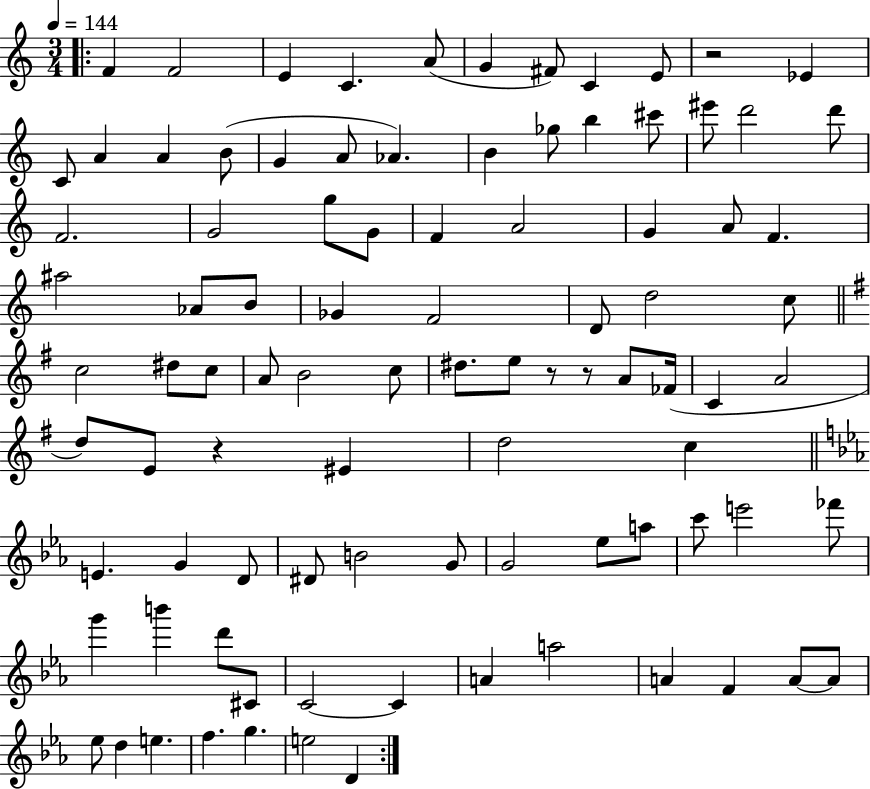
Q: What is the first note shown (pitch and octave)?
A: F4